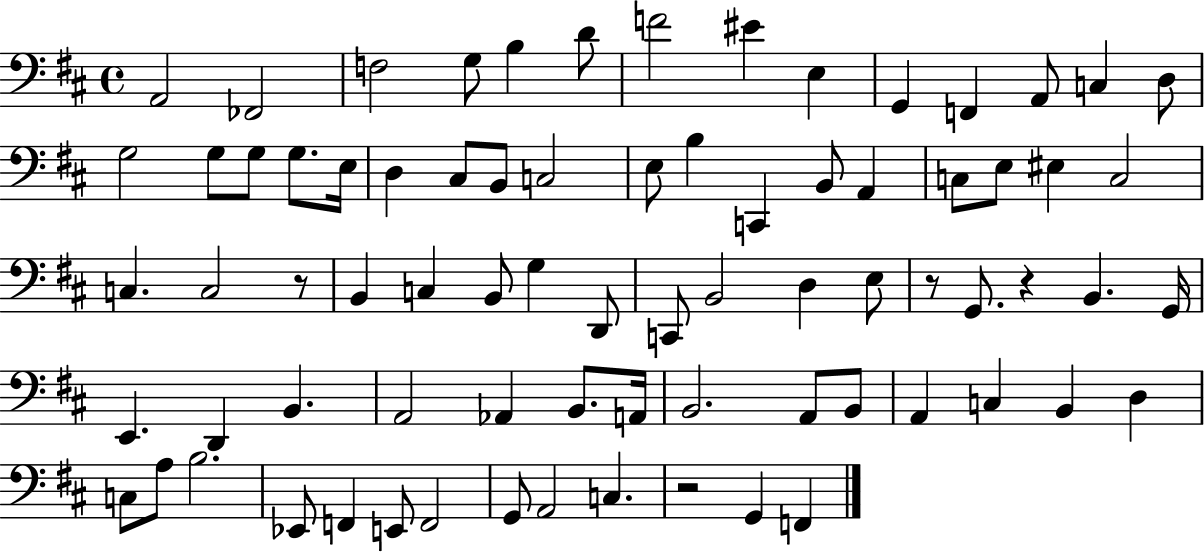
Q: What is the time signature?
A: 4/4